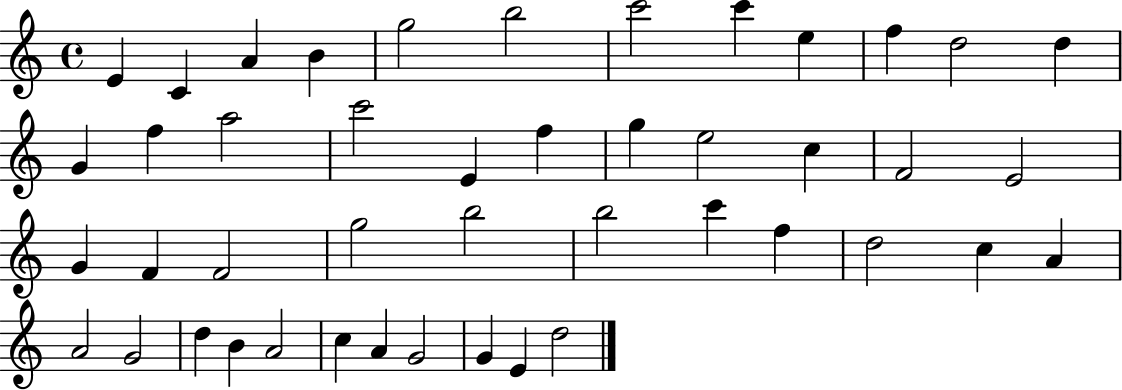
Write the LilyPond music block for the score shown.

{
  \clef treble
  \time 4/4
  \defaultTimeSignature
  \key c \major
  e'4 c'4 a'4 b'4 | g''2 b''2 | c'''2 c'''4 e''4 | f''4 d''2 d''4 | \break g'4 f''4 a''2 | c'''2 e'4 f''4 | g''4 e''2 c''4 | f'2 e'2 | \break g'4 f'4 f'2 | g''2 b''2 | b''2 c'''4 f''4 | d''2 c''4 a'4 | \break a'2 g'2 | d''4 b'4 a'2 | c''4 a'4 g'2 | g'4 e'4 d''2 | \break \bar "|."
}